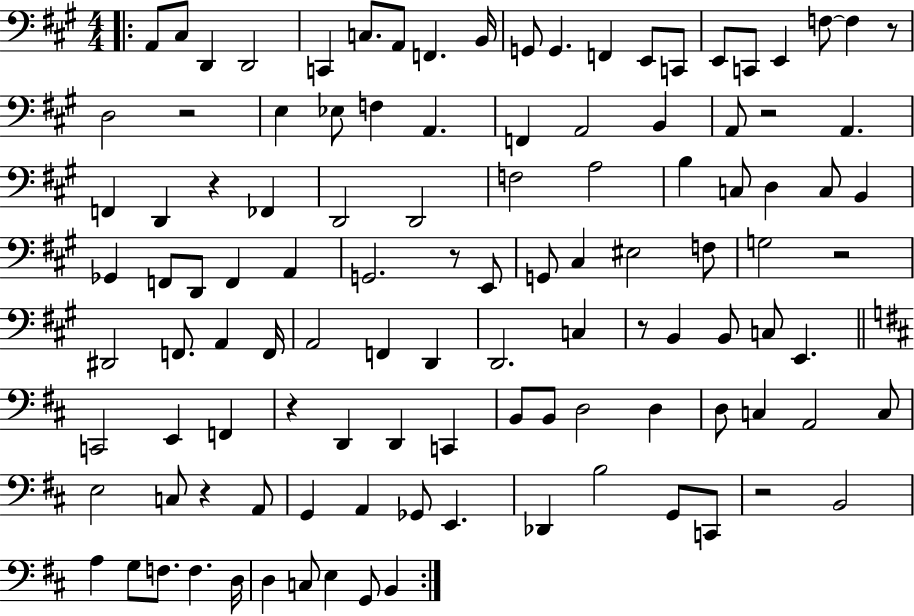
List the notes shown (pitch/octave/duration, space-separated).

A2/e C#3/e D2/q D2/h C2/q C3/e. A2/e F2/q. B2/s G2/e G2/q. F2/q E2/e C2/e E2/e C2/e E2/q F3/e F3/q R/e D3/h R/h E3/q Eb3/e F3/q A2/q. F2/q A2/h B2/q A2/e R/h A2/q. F2/q D2/q R/q Fb2/q D2/h D2/h F3/h A3/h B3/q C3/e D3/q C3/e B2/q Gb2/q F2/e D2/e F2/q A2/q G2/h. R/e E2/e G2/e C#3/q E#3/h F3/e G3/h R/h D#2/h F2/e. A2/q F2/s A2/h F2/q D2/q D2/h. C3/q R/e B2/q B2/e C3/e E2/q. C2/h E2/q F2/q R/q D2/q D2/q C2/q B2/e B2/e D3/h D3/q D3/e C3/q A2/h C3/e E3/h C3/e R/q A2/e G2/q A2/q Gb2/e E2/q. Db2/q B3/h G2/e C2/e R/h B2/h A3/q G3/e F3/e. F3/q. D3/s D3/q C3/e E3/q G2/e B2/q